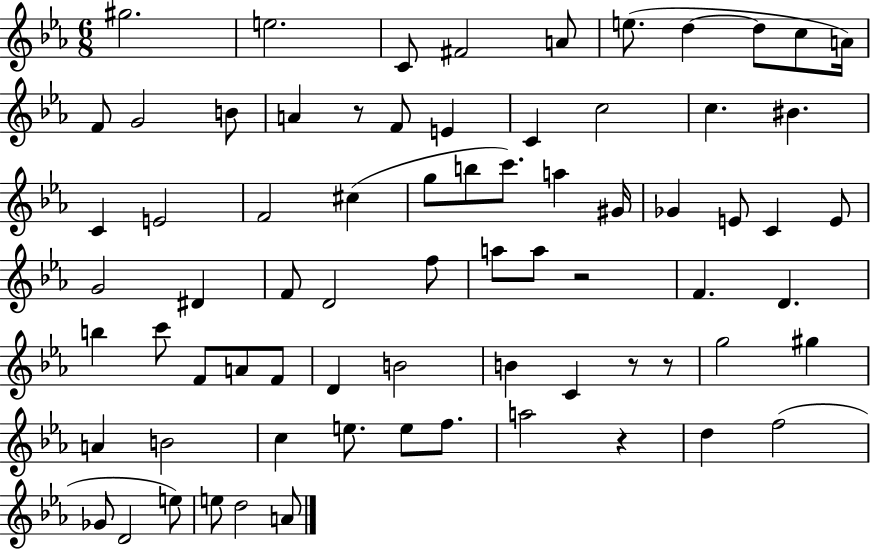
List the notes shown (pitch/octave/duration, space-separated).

G#5/h. E5/h. C4/e F#4/h A4/e E5/e. D5/q D5/e C5/e A4/s F4/e G4/h B4/e A4/q R/e F4/e E4/q C4/q C5/h C5/q. B#4/q. C4/q E4/h F4/h C#5/q G5/e B5/e C6/e. A5/q G#4/s Gb4/q E4/e C4/q E4/e G4/h D#4/q F4/e D4/h F5/e A5/e A5/e R/h F4/q. D4/q. B5/q C6/e F4/e A4/e F4/e D4/q B4/h B4/q C4/q R/e R/e G5/h G#5/q A4/q B4/h C5/q E5/e. E5/e F5/e. A5/h R/q D5/q F5/h Gb4/e D4/h E5/e E5/e D5/h A4/e